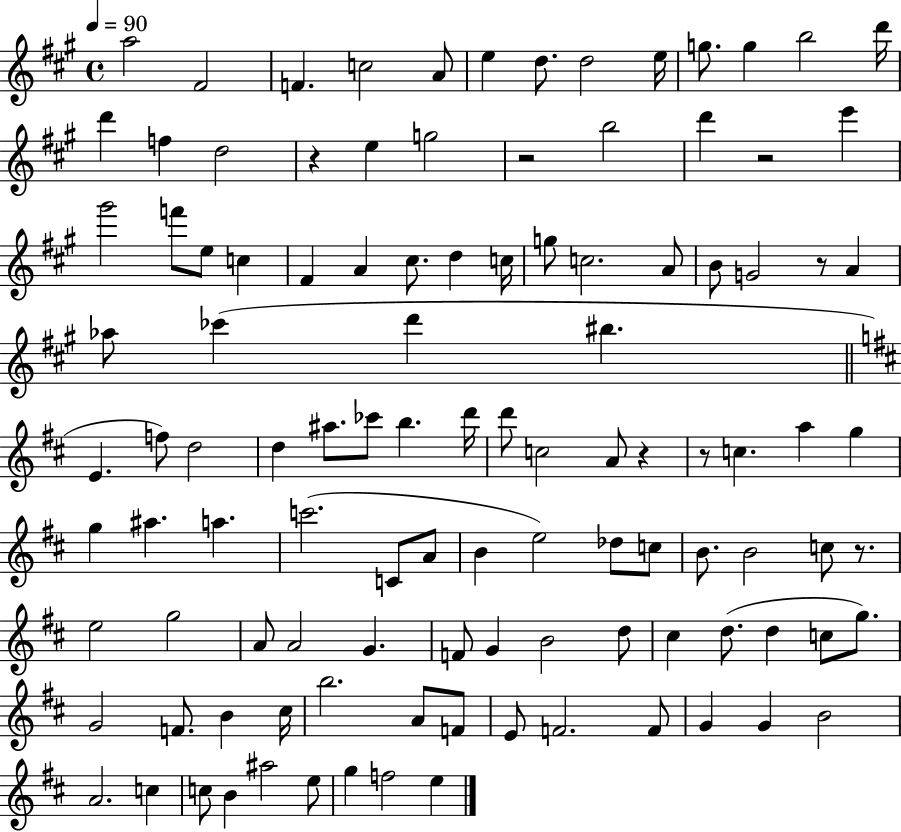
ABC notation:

X:1
T:
M:C
L:1/8
Q:1/4=90
K:A
a4 F4 | =F3 =c4 A | e2 d3/2 d4 e/2 | =g3/2 =g2 b4 d'/2 |
d'2 =f2 d4 | z2 e2 =g4 | z4 b4 | d'2 z4 e'2 |
g'4 =f' e =c2 | F2 A2 c3/2 d2 =c/2 | =g =c6 A | B =G4 z A2 |
_a (_c'2 d'2 ^b3 ||
K:D
E3 =f) d4 | d2 ^a3/2 _c' b3 d'/2 | d' =c4 A z2 | z =c3 a2 g2 |
g2 ^a3 =a3 | (=c'6 =C A | B2 e4) _d =c | B3/2 B4 =c z3/2 |
e4 g4 | A A4 G3 | =F G2 B4 d | c2 (d3/2 d2 =c g3/2) |
G4 =F3/2 B2 c/2 | b6 A =F | E =F6 =F | G2 G2 B4 |
A6 =c2 | =c B2 ^a4 e | g2 =f4 e2 |]